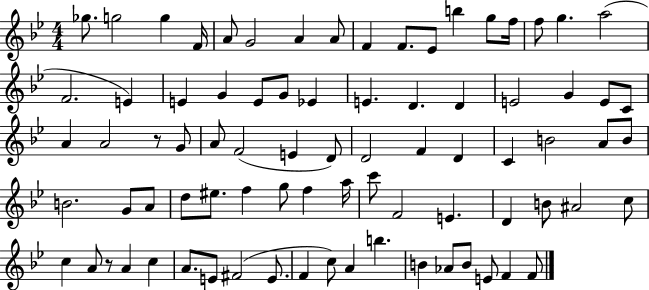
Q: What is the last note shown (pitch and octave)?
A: F4